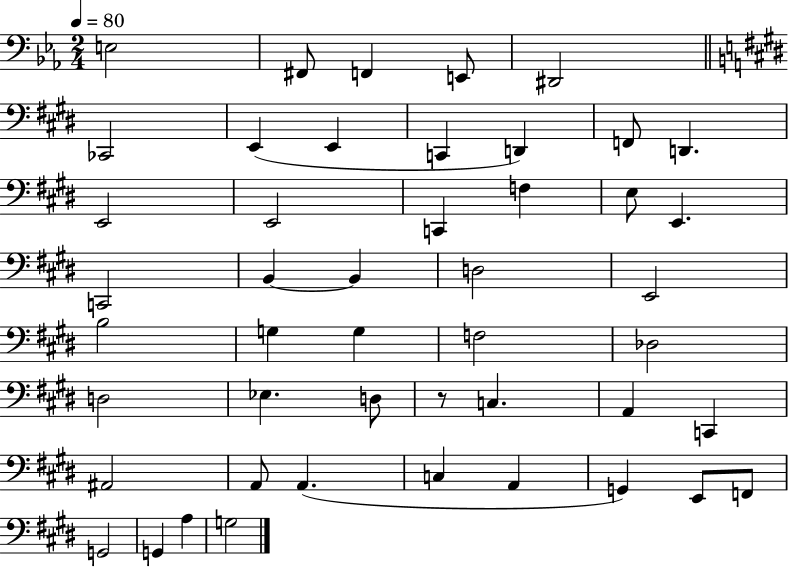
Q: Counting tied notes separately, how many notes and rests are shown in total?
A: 47